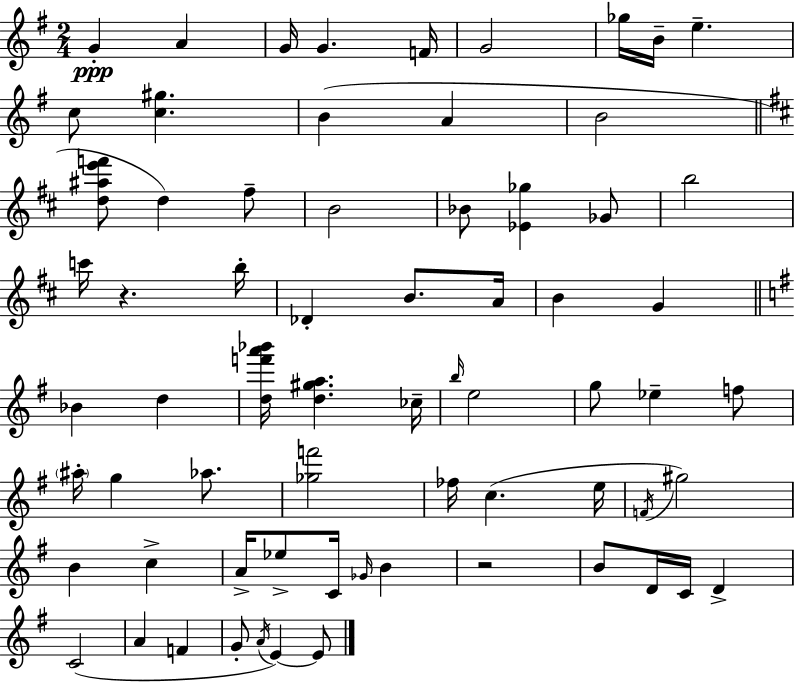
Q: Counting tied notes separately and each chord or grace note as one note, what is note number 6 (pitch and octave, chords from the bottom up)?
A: G4